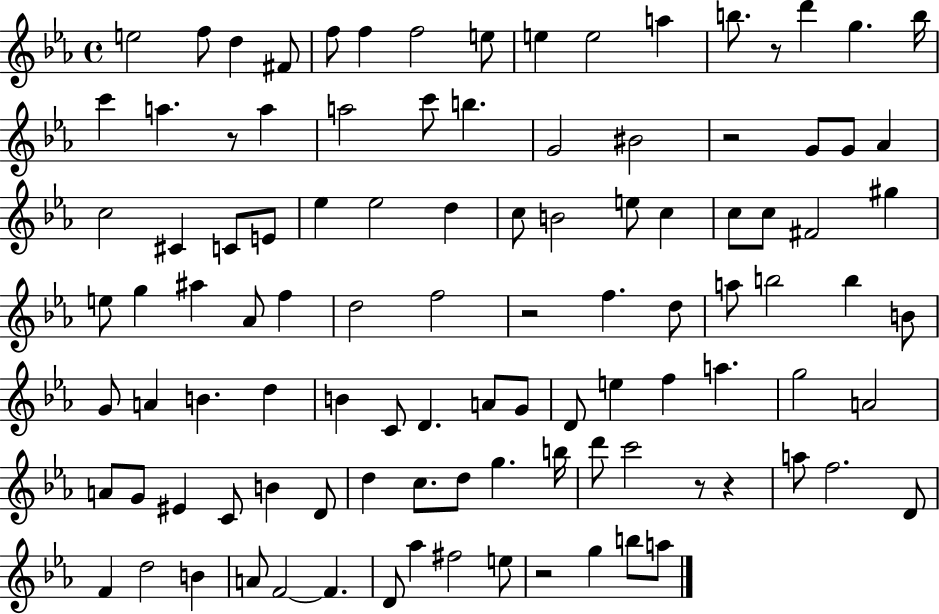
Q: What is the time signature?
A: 4/4